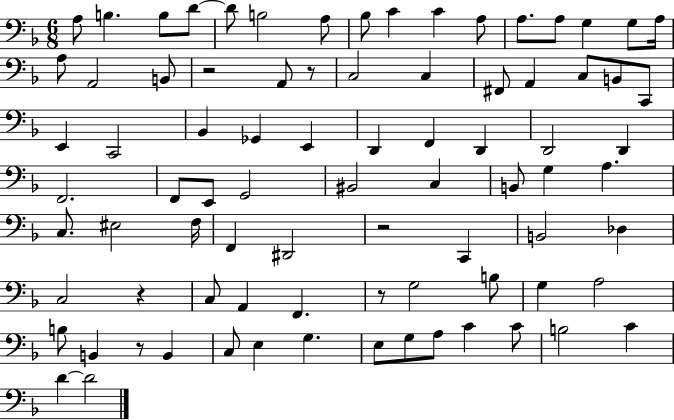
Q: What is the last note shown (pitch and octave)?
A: D4